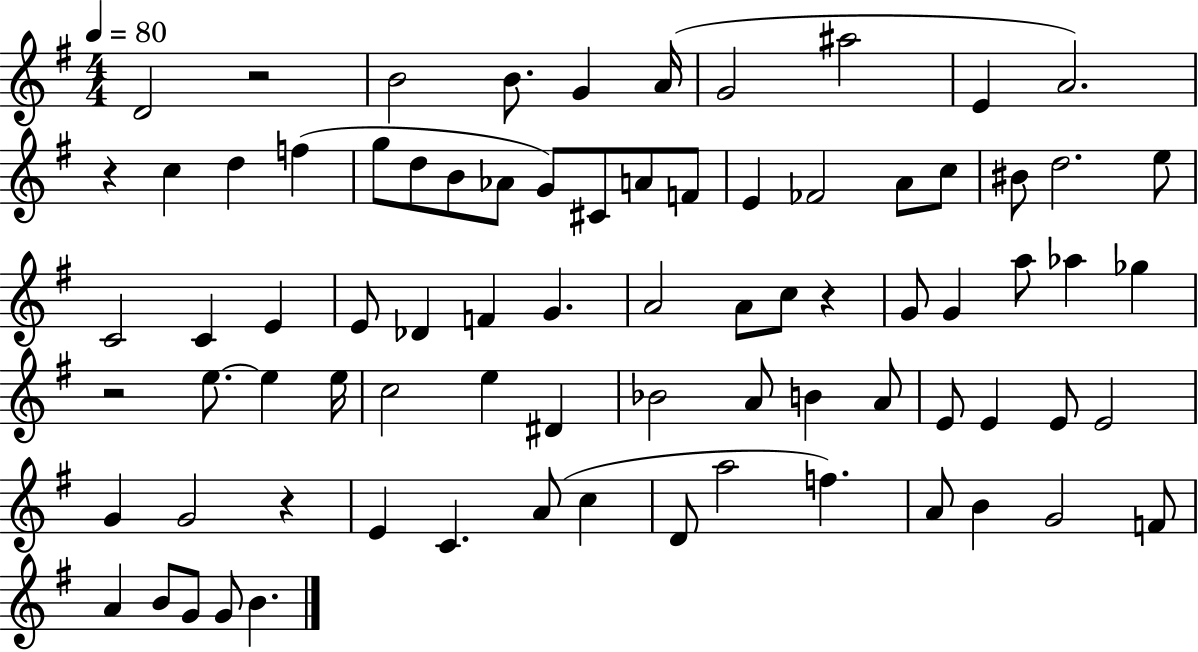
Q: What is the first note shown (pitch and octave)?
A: D4